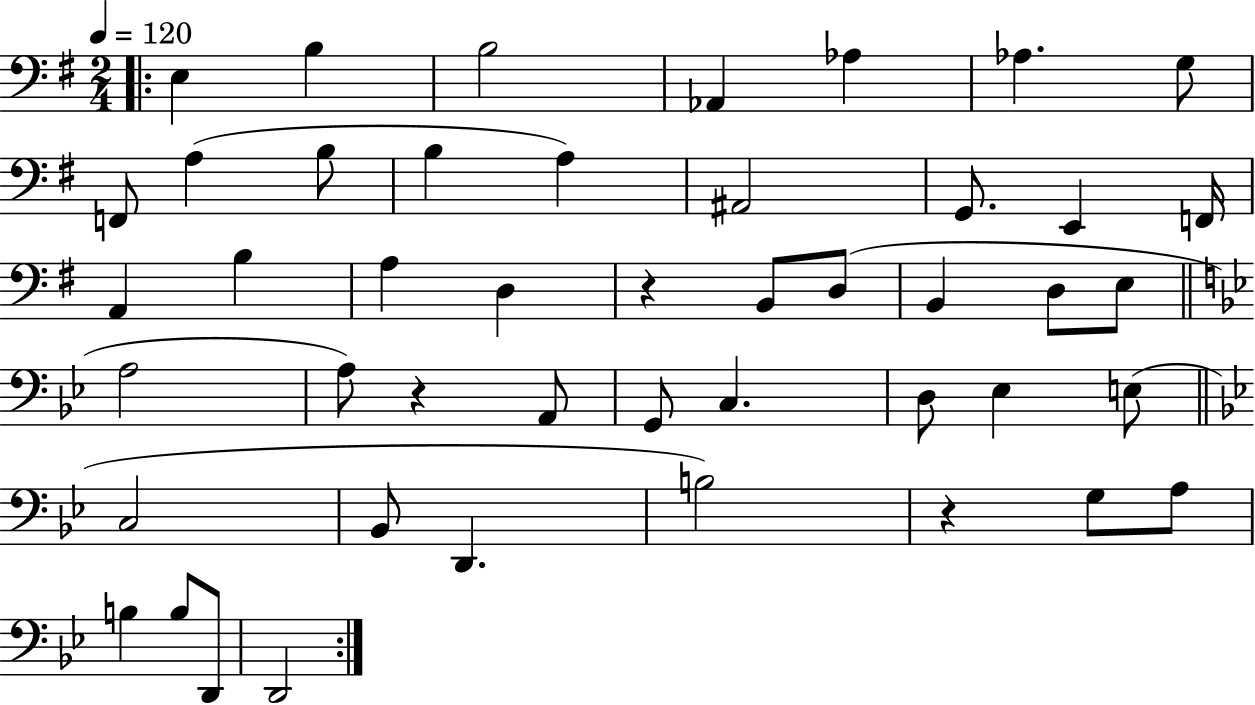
E3/q B3/q B3/h Ab2/q Ab3/q Ab3/q. G3/e F2/e A3/q B3/e B3/q A3/q A#2/h G2/e. E2/q F2/s A2/q B3/q A3/q D3/q R/q B2/e D3/e B2/q D3/e E3/e A3/h A3/e R/q A2/e G2/e C3/q. D3/e Eb3/q E3/e C3/h Bb2/e D2/q. B3/h R/q G3/e A3/e B3/q B3/e D2/e D2/h